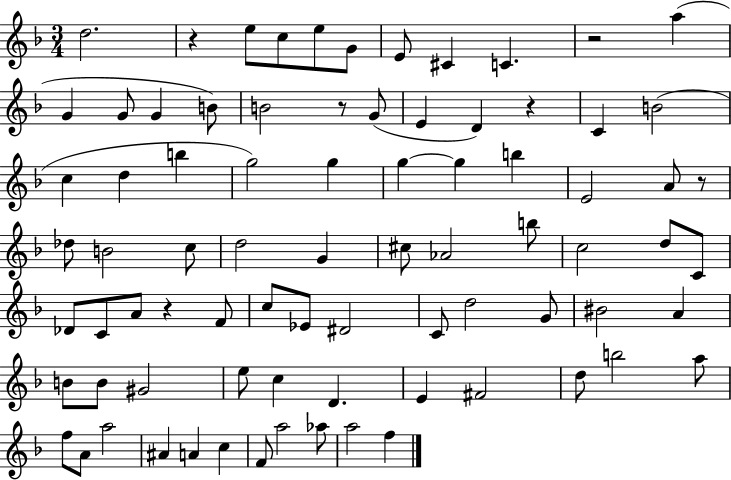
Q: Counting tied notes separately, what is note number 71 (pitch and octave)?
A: A5